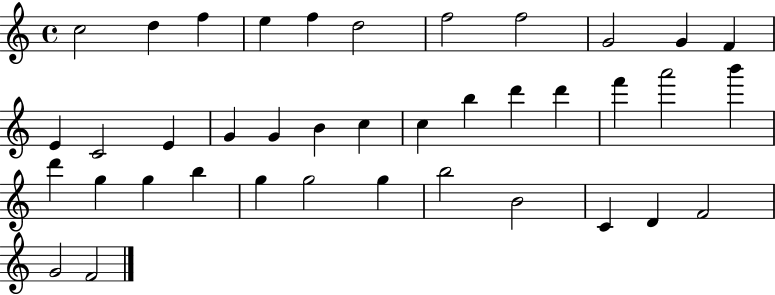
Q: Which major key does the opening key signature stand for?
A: C major